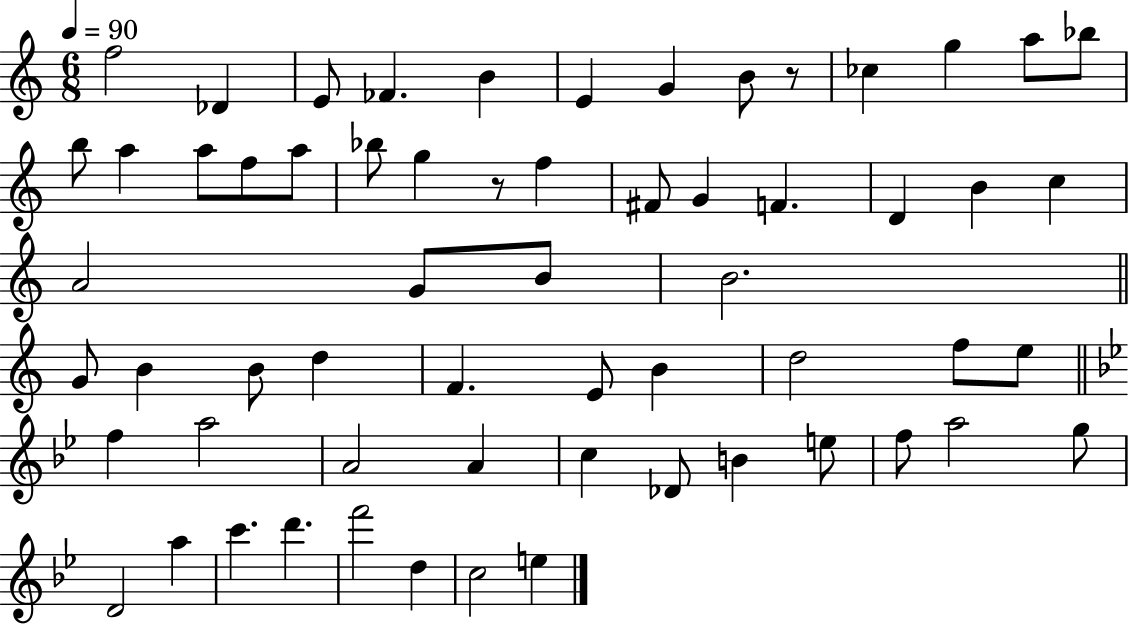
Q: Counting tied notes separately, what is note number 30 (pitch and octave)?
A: B4